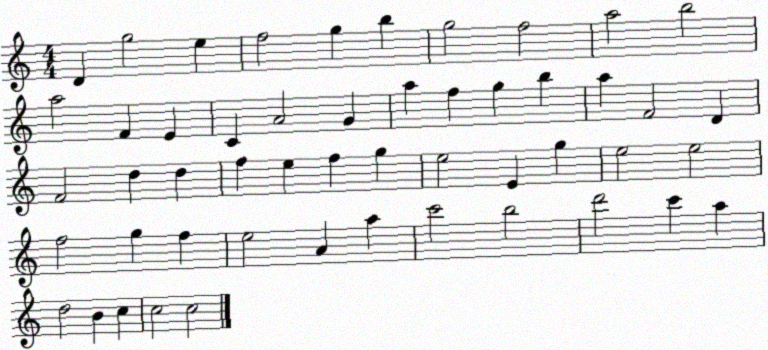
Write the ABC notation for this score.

X:1
T:
M:4/4
L:1/8
K:C
D2 g4 e2 | f4 g2 b2 | g4 f4 | a4 b4 |
a4 F2 E2 | C2 A4 G2 | a2 f2 g2 b2 | a2 F4 D2 |
F4 d2 d2 | f2 e2 f2 g2 | e4 E2 g2 | e4 e4 |
f4 g2 f2 | e4 A2 a2 | c'4 b4 | d'4 c'2 a2 |
d4 B2 c2 | c4 c4 |]